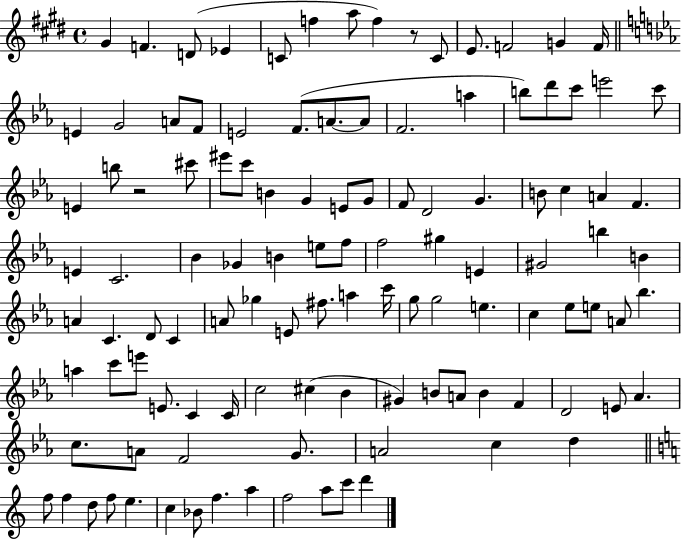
{
  \clef treble
  \time 4/4
  \defaultTimeSignature
  \key e \major
  gis'4 f'4. d'8( ees'4 | c'8 f''4 a''8 f''4) r8 c'8 | e'8. f'2 g'4 f'16 | \bar "||" \break \key ees \major e'4 g'2 a'8 f'8 | e'2 f'8.( a'8.~ a'8 | f'2. a''4 | b''8) d'''8 c'''8 e'''2 c'''8 | \break e'4 b''8 r2 cis'''8 | eis'''8 c'''8 b'4 g'4 e'8 g'8 | f'8 d'2 g'4. | b'8 c''4 a'4 f'4. | \break e'4 c'2. | bes'4 ges'4 b'4 e''8 f''8 | f''2 gis''4 e'4 | gis'2 b''4 b'4 | \break a'4 c'4. d'8 c'4 | a'8 ges''4 e'8 fis''8. a''4 c'''16 | g''8 g''2 e''4. | c''4 ees''8 e''8 a'8 bes''4. | \break a''4 c'''8 e'''8 e'8. c'4 c'16 | c''2 cis''4( bes'4 | gis'4) b'8 a'8 b'4 f'4 | d'2 e'8 aes'4. | \break c''8. a'8 f'2 g'8. | a'2 c''4 d''4 | \bar "||" \break \key c \major f''8 f''4 d''8 f''8 e''4. | c''4 bes'8 f''4. a''4 | f''2 a''8 c'''8 d'''4 | \bar "|."
}